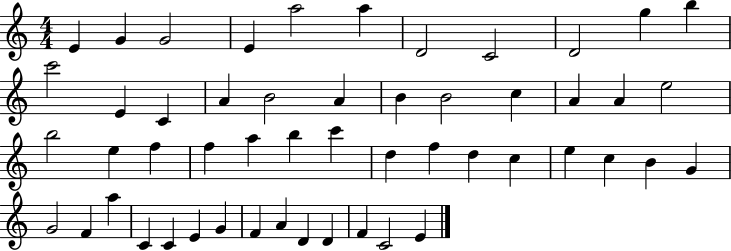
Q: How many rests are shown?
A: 0